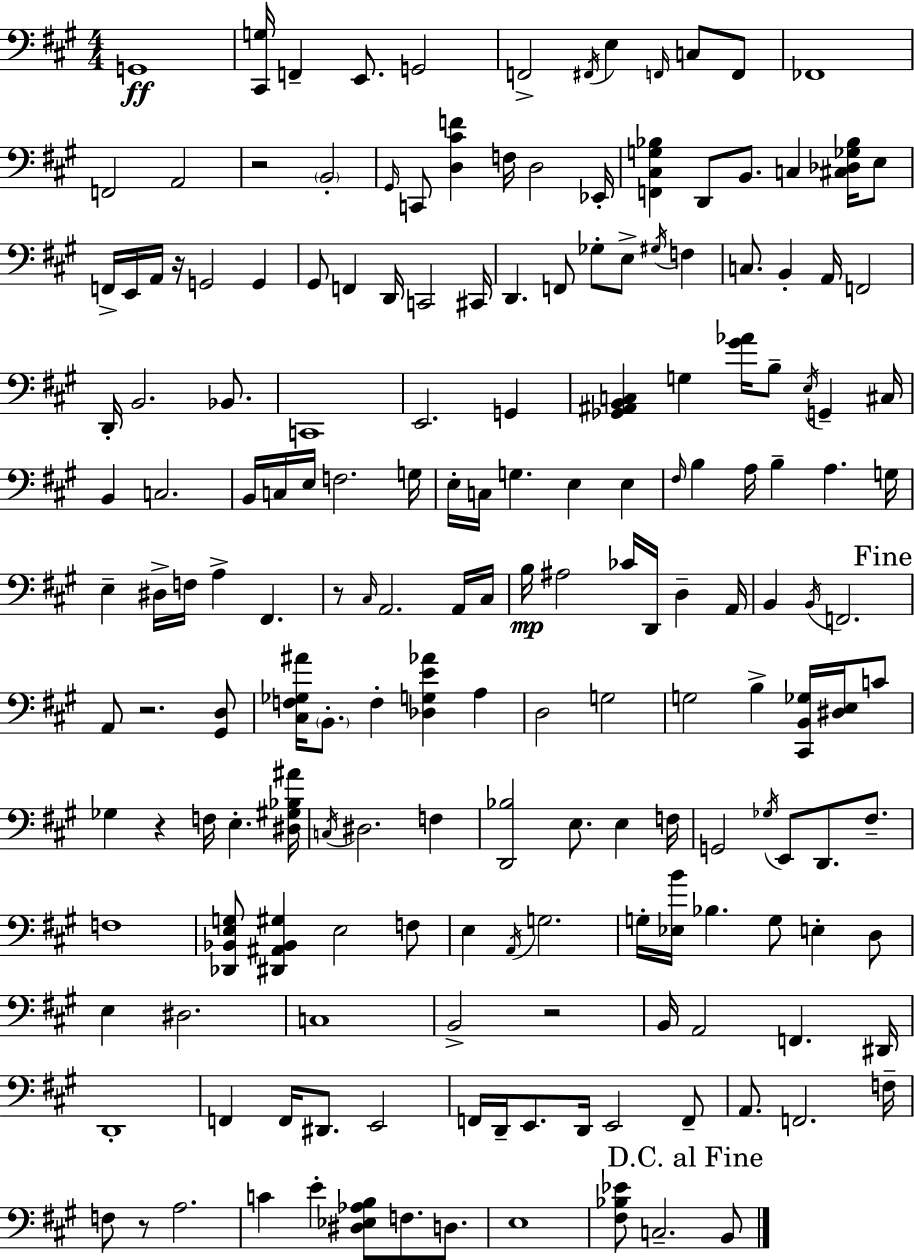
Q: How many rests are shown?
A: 7